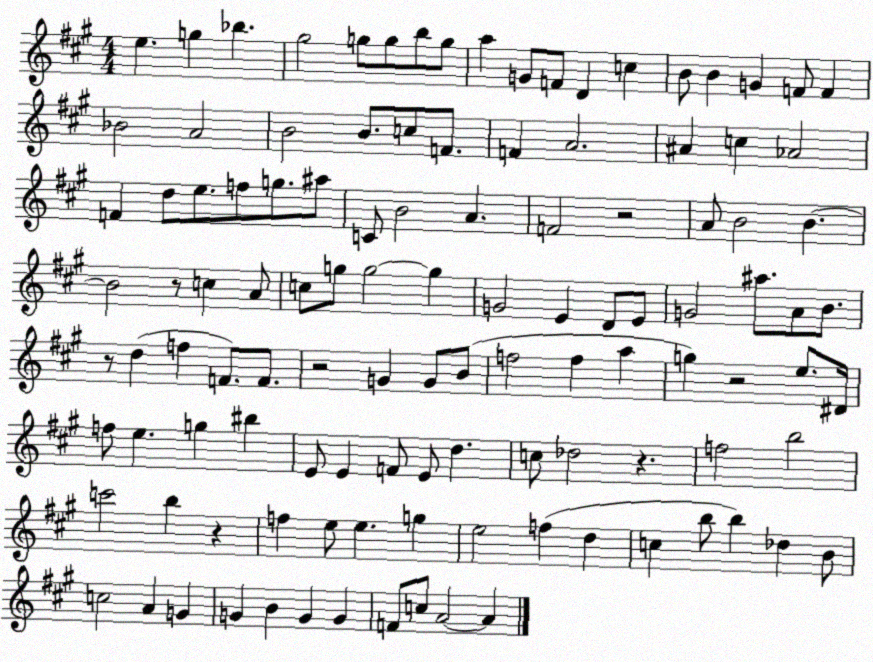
X:1
T:
M:4/4
L:1/8
K:A
e3 =g2 _b3 | g4 =g =g b =g | a2 =G =F D2 =c2 | B B2 =G2 =F =F2 |
_B4 A4 | B4 B3/2 =c =F3/2 | =F2 A6 | ^A2 =c2 _A4 |
=F2 d e3/2 =f =g3/2 ^a | =C B4 A3 | =F4 z4 | A B4 B3- |
B4 z =c2 A | =c =g =g4- =g2 | =G4 E2 D E | =G4 ^a3/2 =A B3/2 |
z (d2 =f2 =F3/2) =F3/2 | z4 =G2 =G (B | =f4 =f2 a2 | =g2) z4 e3/2 ^D/2 |
=f e3 =g2 ^b2 | E E2 =F E d3 | =c _d4 z3 | =f4 b4 |
=c'4 b2 z2 | =f2 e e3 =g2 | e4 (=f2 d2 | =c2 b b2) _d2 B |
=c4 A2 =G2 | =G2 B2 =G2 =G2 | =F =c A4- A2 |]